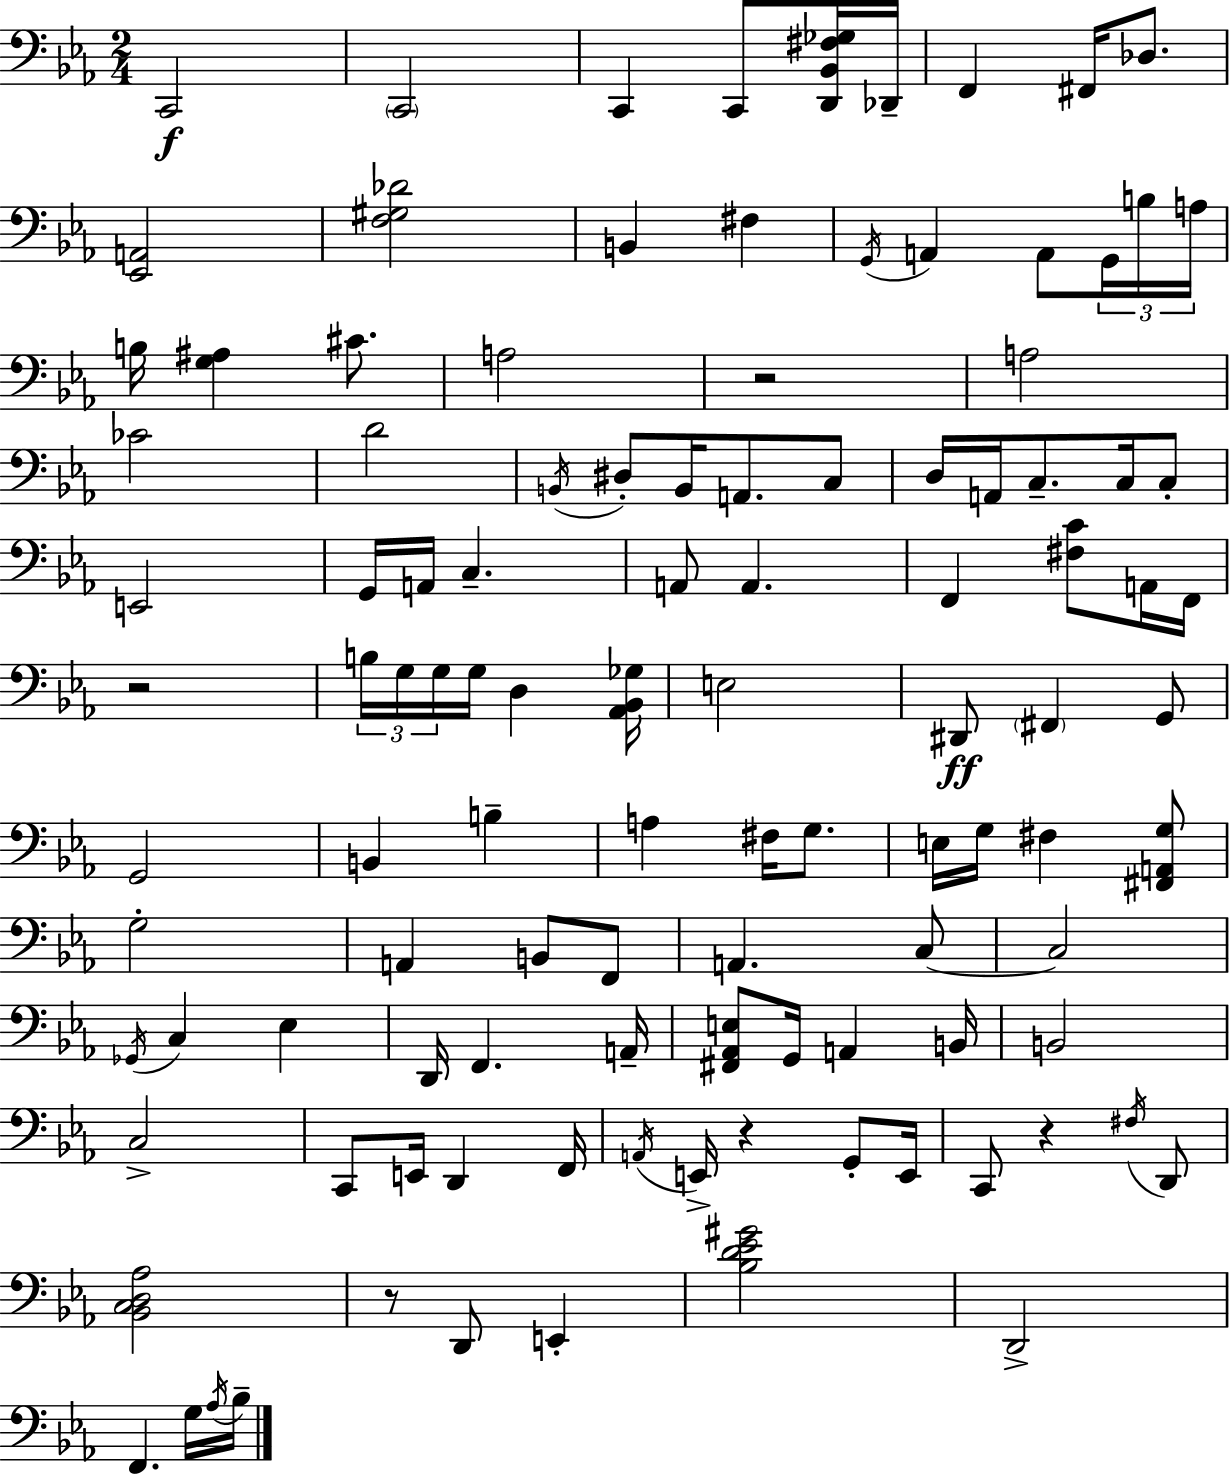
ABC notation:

X:1
T:
M:2/4
L:1/8
K:Eb clef=bass
!f!C,,4 | C,,4 | C,,2 C,, [D,,B,,^F,_G,]/2 !tenuto!_D,,/2 | F,,2 ^F,,/2 _D,3/2 |
[E,,=A,,]4 | [F,^G,_D]4 | =B,,2 ^F,2 | {/G,,/2} =A,,2 =A,, (3G,,/2 =B,/2 =A,/2 |
=B,/2 [G,^A,]2 ^C3/2 | =A,4 | z4 | =A,4 |
_C4 | D4 | {/=B,,/2} .^D, =B,,/2 =A,,3/2 C, | D,/2 =A,,/2 !tenuto!C,3/2 C,/2 .C, |
=E,,4 | G,,/2 =A,,/2 !tenuto!C,3 | =A,, =A,,3 | F,,2 [^F,C] =A,,/2 =F,,/2 |
z4 | (3=B,/2 G,/2 G,/2 G,/2 D,2 [A,,_B,,_G,]/2 | =E,4 | !ff!^D,, ^F,,2 G,, |
G,,4 | =B,,2 !tenuto!=B,2 | =A,2 ^F,/2 G,3/2 | =E,/2 G,/2 ^F,2 [^F,,=A,,G,] |
.G,4 | =A,,2 =B,, F,, | =A,,3 C,- | C,4 |
{/_G,,/2} C,2 E,2 | D,,/2 F,,3 !tenuto!=A,,/2 | [^F,,A,,=E,] G,,/2 =A,,2 =B,,/2 | =B,,4 |
!accent!C,4 | C,, =E,,/2 D,,2 F,,/2 | {/=A,,/2} !accent!=E,,/2 z2 .G,, =E,,/2 | C,, z2 {/^F,/2} D,, |
[B,,C,D,A,]4 | z D,, .=E,,2 | [B,DE^G]4 | !accent!D,,4 |
F,,3 G,/2 {/A,/2} !tenuto!B,/2 |]